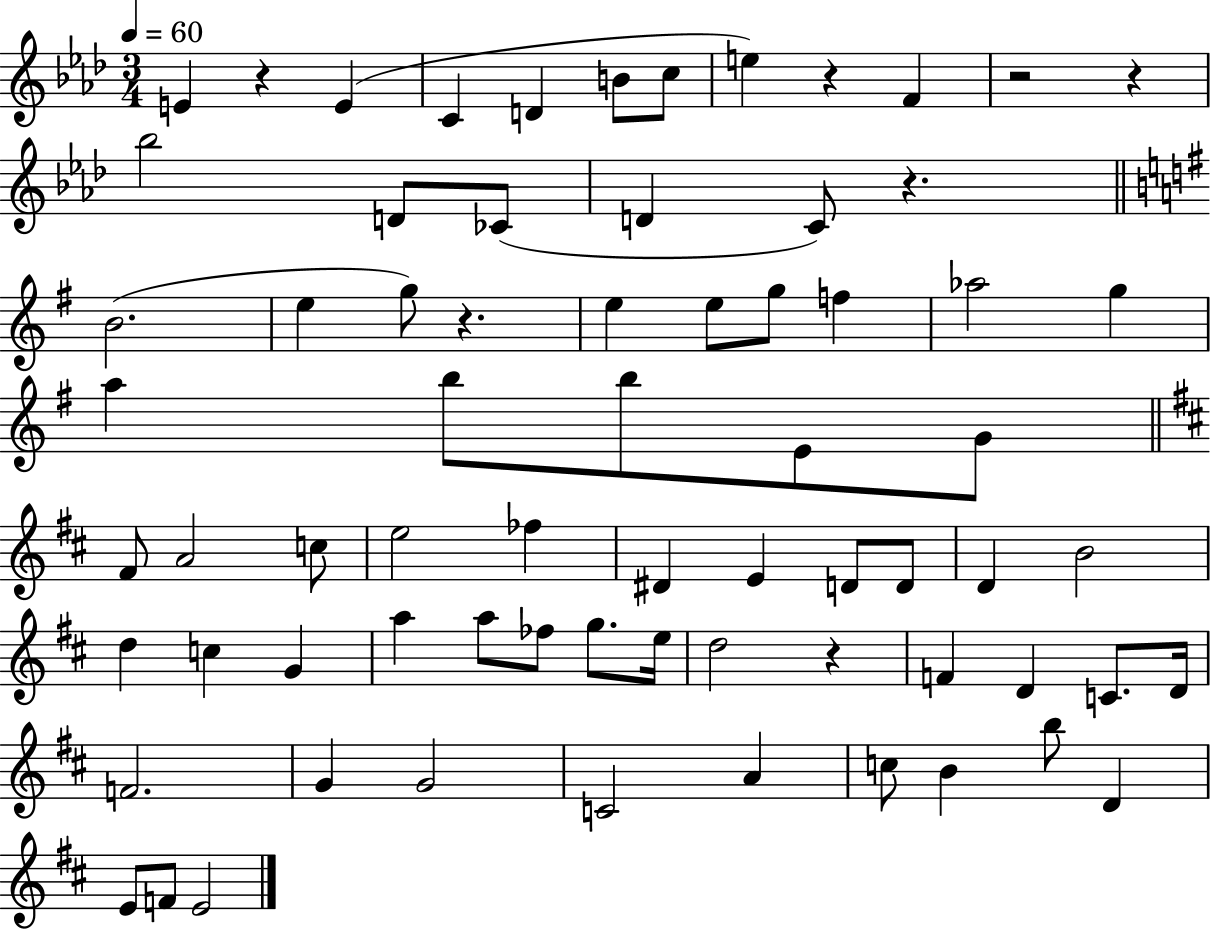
{
  \clef treble
  \numericTimeSignature
  \time 3/4
  \key aes \major
  \tempo 4 = 60
  e'4 r4 e'4( | c'4 d'4 b'8 c''8 | e''4) r4 f'4 | r2 r4 | \break bes''2 d'8 ces'8( | d'4 c'8) r4. | \bar "||" \break \key g \major b'2.( | e''4 g''8) r4. | e''4 e''8 g''8 f''4 | aes''2 g''4 | \break a''4 b''8 b''8 e'8 g'8 | \bar "||" \break \key d \major fis'8 a'2 c''8 | e''2 fes''4 | dis'4 e'4 d'8 d'8 | d'4 b'2 | \break d''4 c''4 g'4 | a''4 a''8 fes''8 g''8. e''16 | d''2 r4 | f'4 d'4 c'8. d'16 | \break f'2. | g'4 g'2 | c'2 a'4 | c''8 b'4 b''8 d'4 | \break e'8 f'8 e'2 | \bar "|."
}